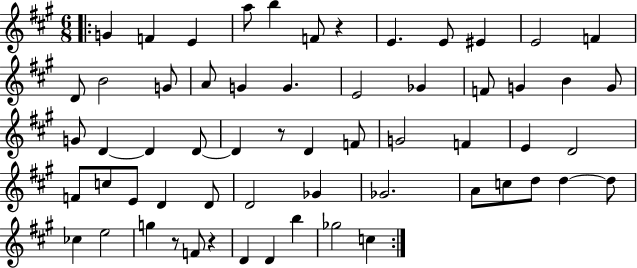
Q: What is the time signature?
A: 6/8